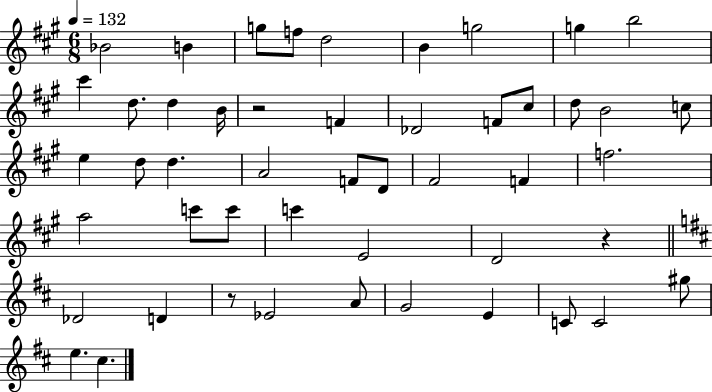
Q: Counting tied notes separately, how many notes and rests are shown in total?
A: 49